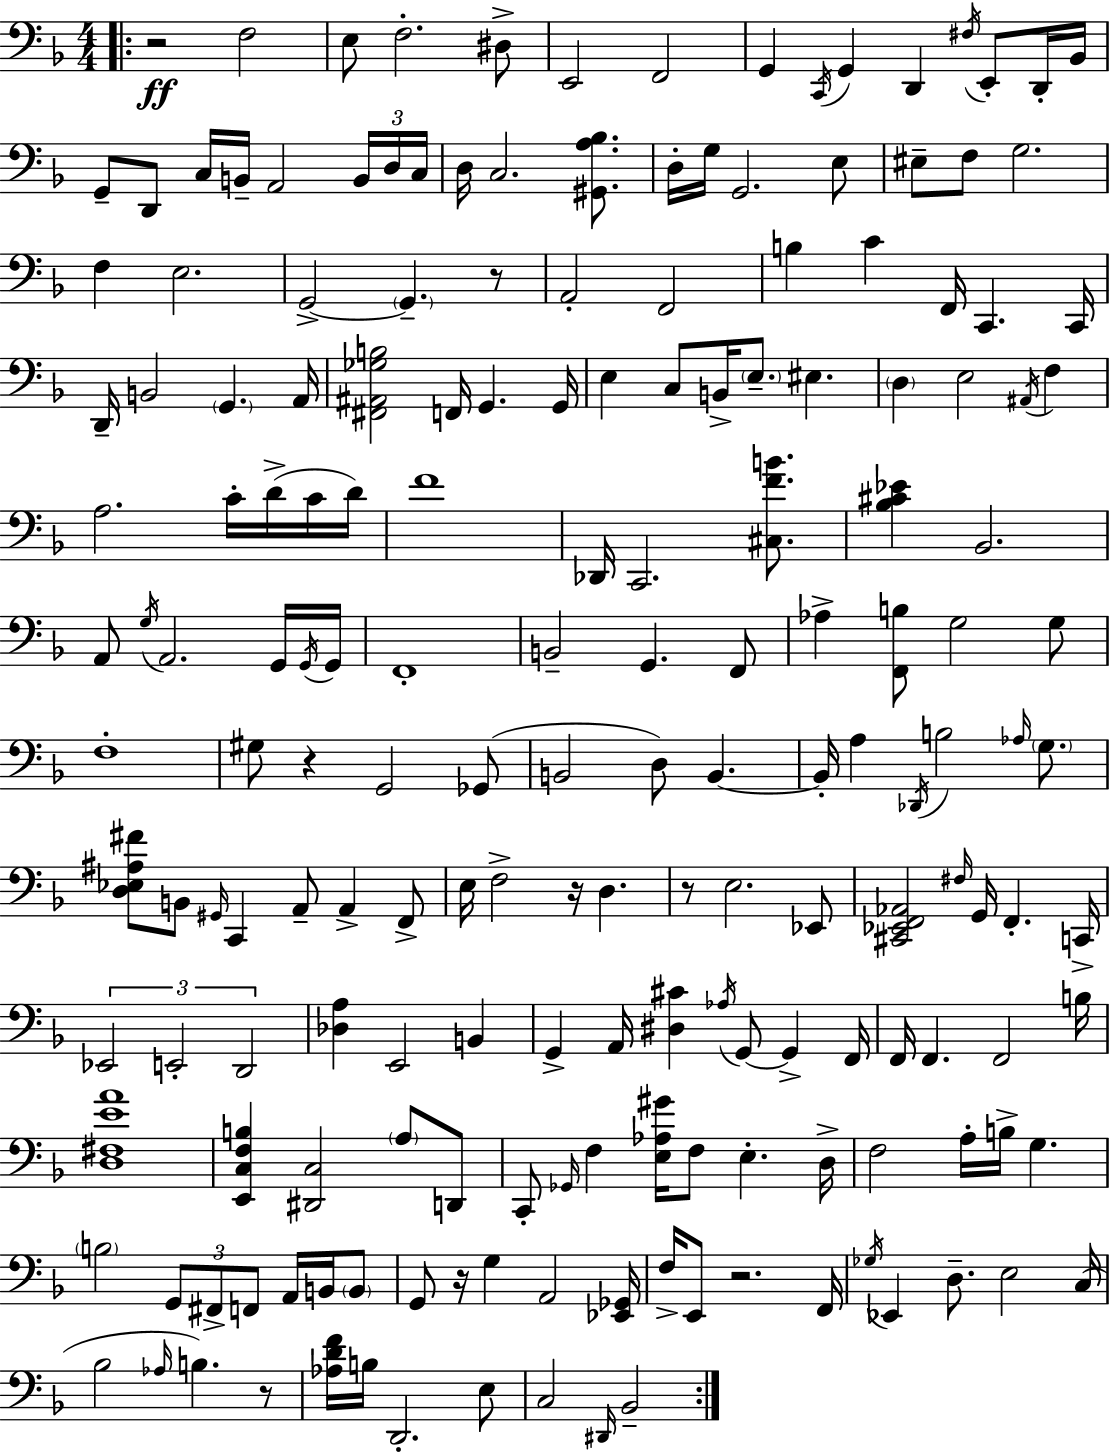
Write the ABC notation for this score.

X:1
T:
M:4/4
L:1/8
K:Dm clef=bass
|: !ff!z4 F,4 | E, .F,6 !accent!^D, | E,,4 F,,4 | G,,2 {/C,,/2} G,,2 D,,2 {/^F,/2} .E,, .D,,/2 B,,/2 |
!tenuto!G,, D,, C,/2 !tenuto!=B,,/2 A,,4 (3=B,,/2 D,/2 C,/2 | D,/2 C,6 [^G,,A,B,]3/2 | .D,/2 G,/2 G,,6 E, | !tenuto!^E, F, G,6 |
F,2 E,6 | !accent!G,,4- !tenuto!G,,3 z | .A,,4 F,,4 | =B,2 C2 F,,/2 C,,3 C,,/2 |
!tenuto!D,,/2 =B,,4 G,,3 A,,/2 | [^F,,^A,,_G,=B,]4 =F,,/2 =G,,3 =G,,/2 | E,2 C, !accent!=B,,/2 !tenuto!E,3/2 ^E,3 | D,2 E,4 {/^A,,/2} F,2 |
A,6 .C/2 (!accent!D/2 C/2 D/2) | F8 | _D,,/2 C,,6 [^C,F=B]3/2 | [B,^C_E]2 B,,6 |
A,, {/G,/2} A,,6 G,,/2 {/G,,/2} G,,/2 | .F,,8 | !tenuto!=B,,4 G,,3 F,, | !accent!_A,2 [F,,=B,] G,4 G, |
.F,8 | ^G, z2 =G,,4 (_G,, | =B,,4 D,) =B,,3- | .=B,,/2 A,2 {/_D,,/2} =B,4 {_A,/2} G,3/2 |
[D,_E,^A,^F] =B,, {^G,,/2} C,,2 !tenuto!=A,, !accent!=A,,2 !accent!=F,, | E,/2 !accent!F,4 z/2 D,3 | z E,6 _E,, | [^C,,_E,,F,,_A,,]4 {^F,/2} G,,/2 .=F,,3 !accent!=C,,/2 |
(3_E,,4 .=E,,4 D,,4 | [_D,A,]2 E,,4 =B,,2 | !accent!G,,2 A,,/2 [^D,^C]2 {/_A,/2} G,,- !accent!G,,2 F,,/2 | F,,/2 F,,3 F,,4 =B,/2 |
[D,^F,EA]8 | [E,,C,F,=B,]2 [^D,,C,]4 A, =D,, | .C,, {_G,,/2} F,2 [E,_A,^G]/2 F, .E,3 !accent!D,/2 | F,4 .A,/2 !accent!=B,/2 G,3 |
=B,4 (3G,, !accent!^F,, =F,, A,,/2 =B,,/2 =B,, | G,, z/2 G,2 A,,4 [_E,,_G,,]/2 | !accent!F,/2 E,, z6 F,,/2 | {/_G,/2} _E,,2 !tenuto!D,3/2 =E,4 (C,/2 |
B,4 {_A,/2} =B,3) z | [_A,DF]/2 =B,/2 .D,,6 E, | C,4 {^D,,/2} !tenuto!B,,4 :|